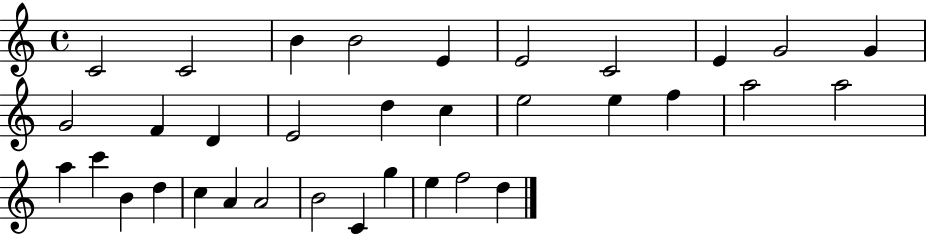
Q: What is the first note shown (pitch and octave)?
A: C4